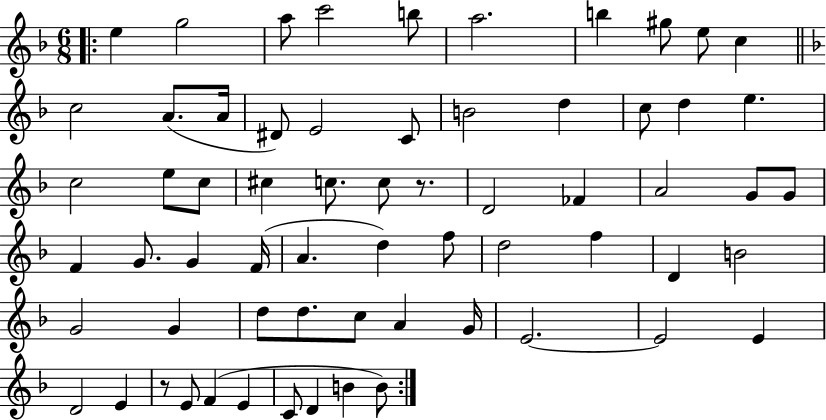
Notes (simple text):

E5/q G5/h A5/e C6/h B5/e A5/h. B5/q G#5/e E5/e C5/q C5/h A4/e. A4/s D#4/e E4/h C4/e B4/h D5/q C5/e D5/q E5/q. C5/h E5/e C5/e C#5/q C5/e. C5/e R/e. D4/h Fb4/q A4/h G4/e G4/e F4/q G4/e. G4/q F4/s A4/q. D5/q F5/e D5/h F5/q D4/q B4/h G4/h G4/q D5/e D5/e. C5/e A4/q G4/s E4/h. E4/h E4/q D4/h E4/q R/e E4/e F4/q E4/q C4/e D4/q B4/q B4/e